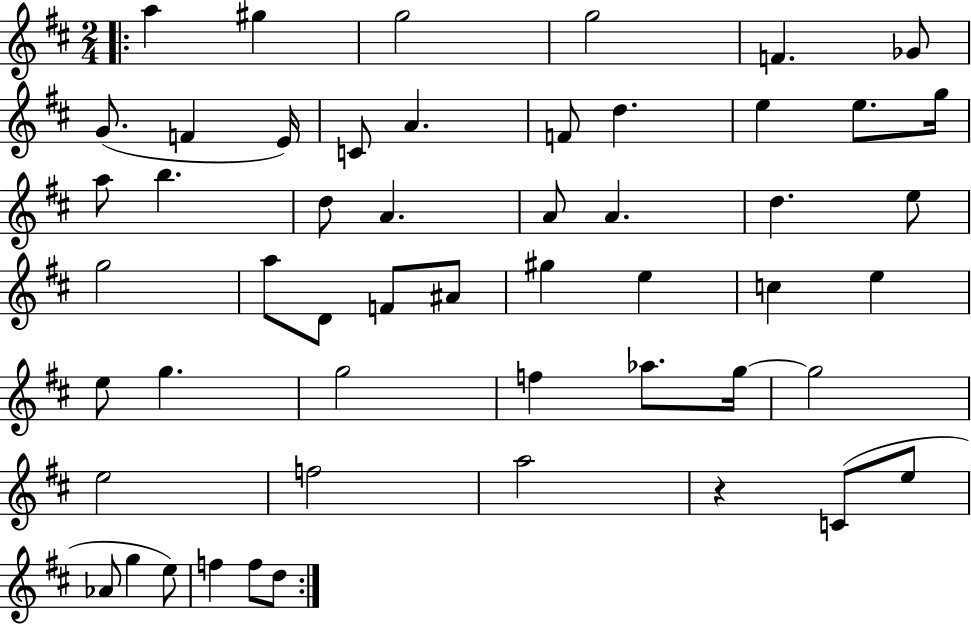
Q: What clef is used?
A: treble